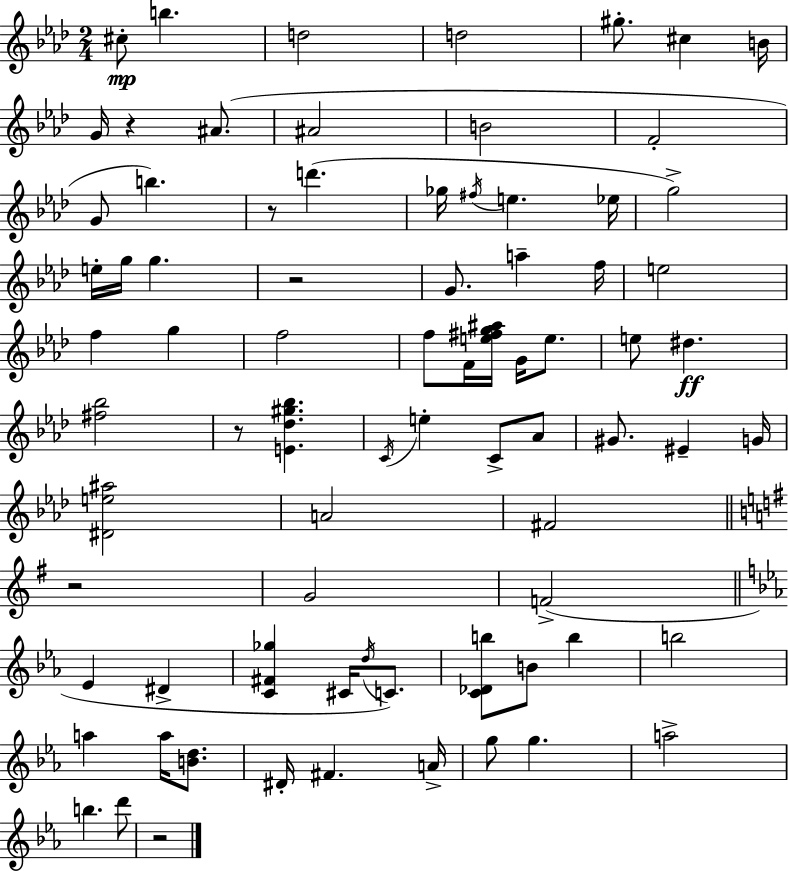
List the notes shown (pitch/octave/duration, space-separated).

C#5/e B5/q. D5/h D5/h G#5/e. C#5/q B4/s G4/s R/q A#4/e. A#4/h B4/h F4/h G4/e B5/q. R/e D6/q. Gb5/s {F#5/s} E5/q. Eb5/s G5/h E5/s G5/s G5/q. R/h G4/e. A5/q F5/s E5/h F5/q G5/q F5/h F5/e F4/s [E5,F#5,G5,A#5]/s G4/s E5/e. E5/e D#5/q. [F#5,Bb5]/h R/e [E4,Db5,G#5,Bb5]/q. {C4/s} E5/q C4/e Ab4/e G#4/e. E#4/q G4/s [D#4,E5,A#5]/h A4/h F#4/h R/h G4/h F4/h Eb4/q D#4/q [C4,F#4,Gb5]/q C#4/s {D5/s} C4/e. [C4,Db4,B5]/e B4/e B5/q B5/h A5/q A5/s [B4,D5]/e. D#4/s F#4/q. A4/s G5/e G5/q. A5/h B5/q. D6/e R/h